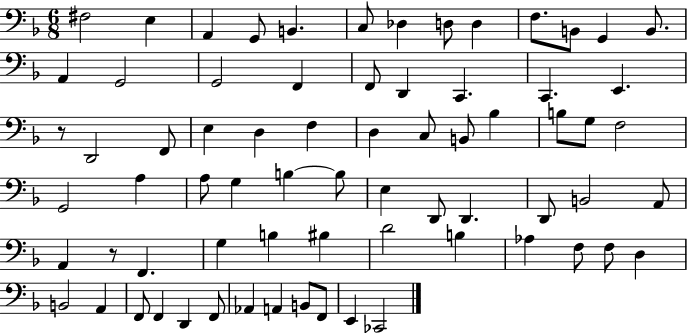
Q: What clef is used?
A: bass